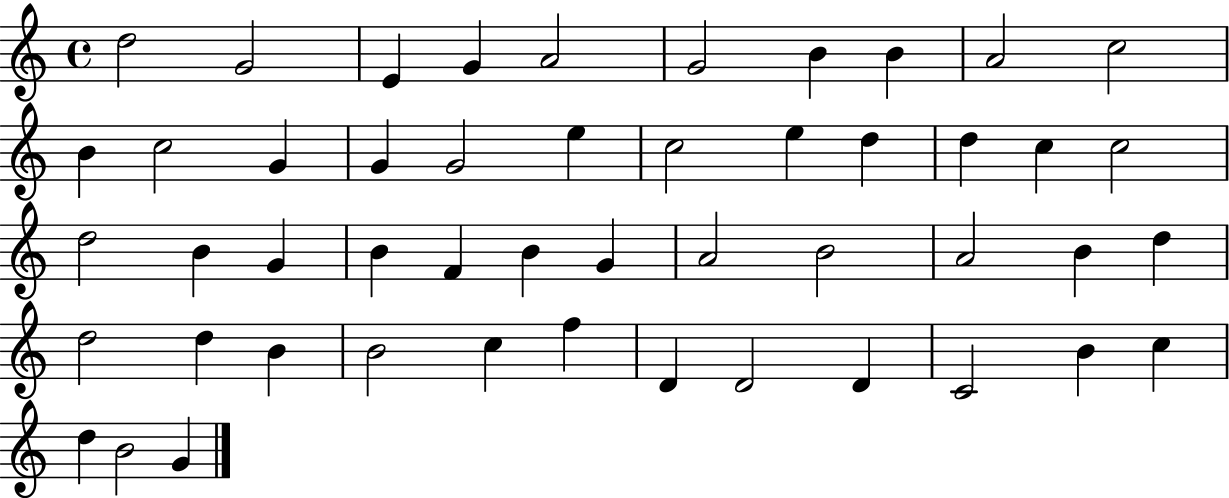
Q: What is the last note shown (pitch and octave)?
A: G4